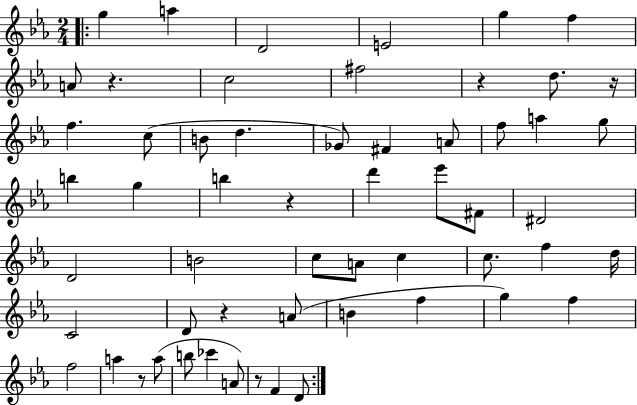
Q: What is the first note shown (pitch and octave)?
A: G5